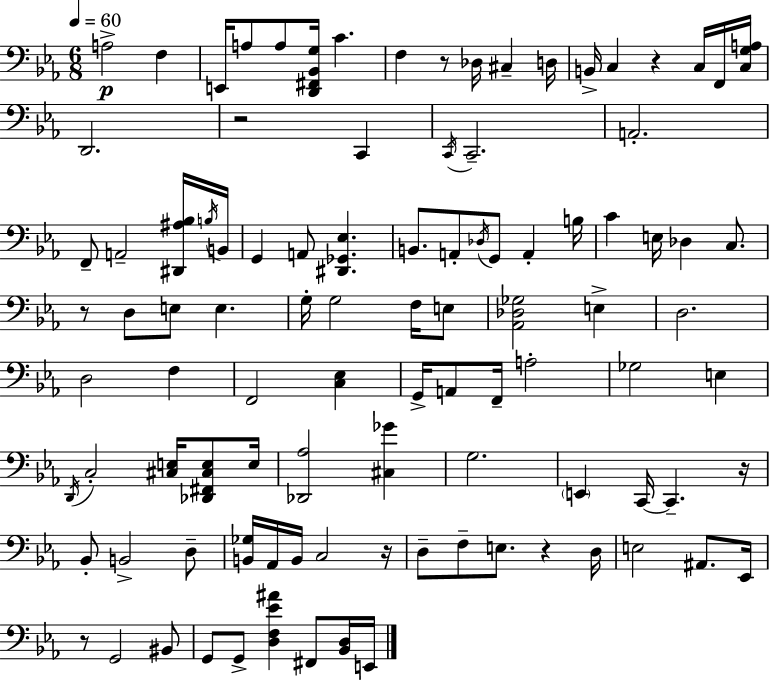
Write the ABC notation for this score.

X:1
T:
M:6/8
L:1/8
Q:1/4=60
K:Eb clef=bass
!p!!accent!=A,4 F,2 | =E,,/2 =A, =A, [D,,^F,,B,,G,]/2 C3 | F,2 z _D,/2 !tenuto!^C,2 =D,/2 | !accent!=B,,/2 C,2 z2 C,/2 F,,/2 [C,G,=A,]/2 |
D,,6 | z4 C,,2 | {/C,,/2} !tenuto!C,,6 | .=A,,6 |
!tenuto!F,, !tenuto!=A,,4 [^D,,^A,B,]/2 {/=B,/2} =B,,/2 | G,,2 =A,, [^D,,_G,,E,]3 | =B,,3/2 .=A,, {/_D,/2} G,, .=A,,2 =B,/2 | C2 =E,/2 _D,2 C,3/2 |
z D, =E, =E,3 | .G,/2 G,4 F,/2 =E, | [A,,_D,_G,]4 !accent!=E,2 | D,6 |
D,4 F,2 | F,,4 [C,E,]2 | !accent!G,,/2 =A,, !tenuto!F,,/2 .=A,4 | _G,4 =E,2 |
{/D,,/2} .C,4 [^C,=E,]/2 [_D,,^F,,^C,=E,] =E,/2 | [_D,,A,]4 [^C,_G]2 | G,6 | =E,,2 C,,/2- !tenuto!C,,3 z/2 |
.B,, !accent!=B,,4 !tenuto!D, | [=B,,_G,]/2 A,,/2 =B,,/2 C,4 z/2 | !tenuto!D, !tenuto!F, =E,3/2 z2 D,/2 | =E,4 ^A,,3/2 _E,,/2 |
z G,,4 ^B,, | G,, !accent!G,, [D,F,E^A]2 ^F,, [B,,D,]/2 =E,,/2 |]